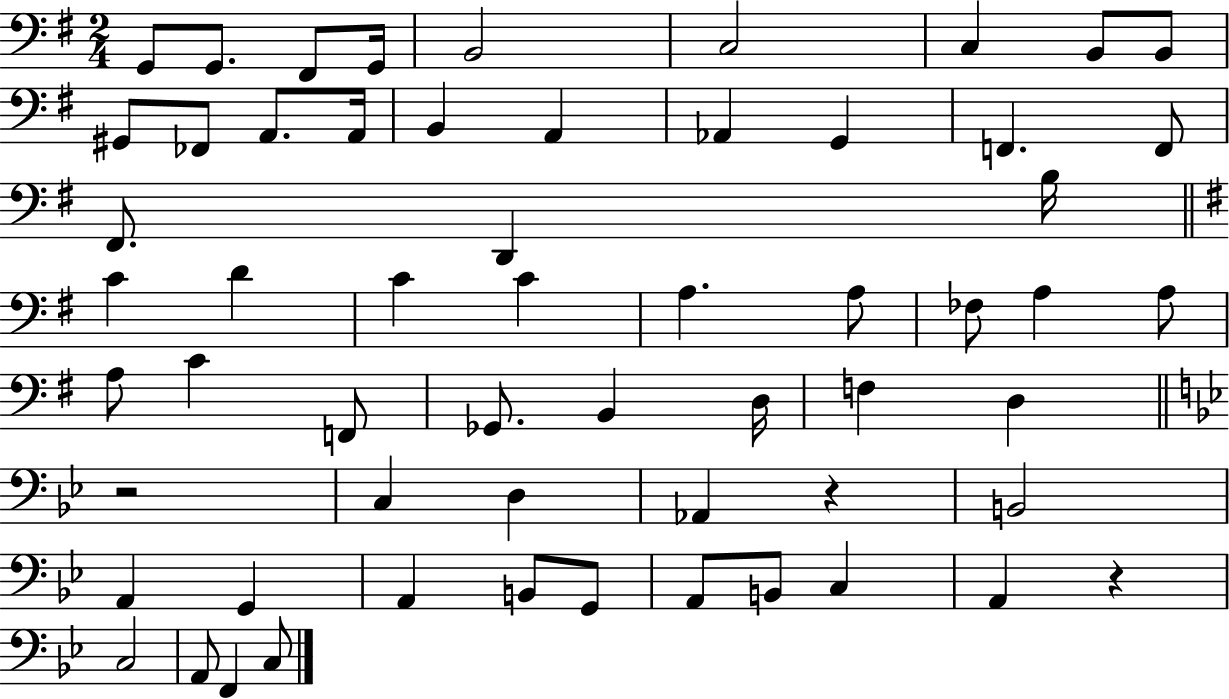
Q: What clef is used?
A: bass